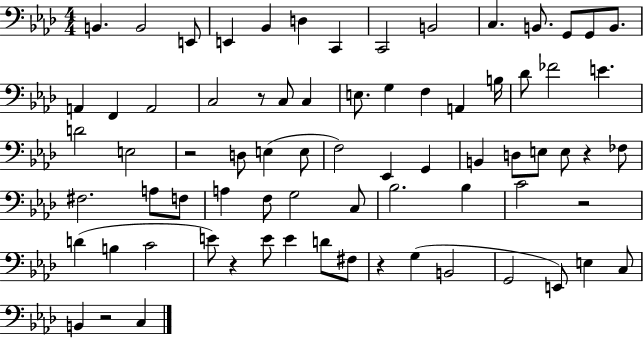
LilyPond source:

{
  \clef bass
  \numericTimeSignature
  \time 4/4
  \key aes \major
  b,4. b,2 e,8 | e,4 bes,4 d4 c,4 | c,2 b,2 | c4. b,8. g,8 g,8 b,8. | \break a,4 f,4 a,2 | c2 r8 c8 c4 | e8. g4 f4 a,4 b16 | des'8 fes'2 e'4. | \break d'2 e2 | r2 d8 e4( e8 | f2) ees,4 g,4 | b,4 d8 e8 e8 r4 fes8 | \break fis2. a8 f8 | a4 f8 g2 c8 | bes2. bes4 | c'2 r2 | \break d'4( b4 c'2 | e'8) r4 e'8 e'4 d'8 fis8 | r4 g4( b,2 | g,2 e,8) e4 c8 | \break b,4 r2 c4 | \bar "|."
}